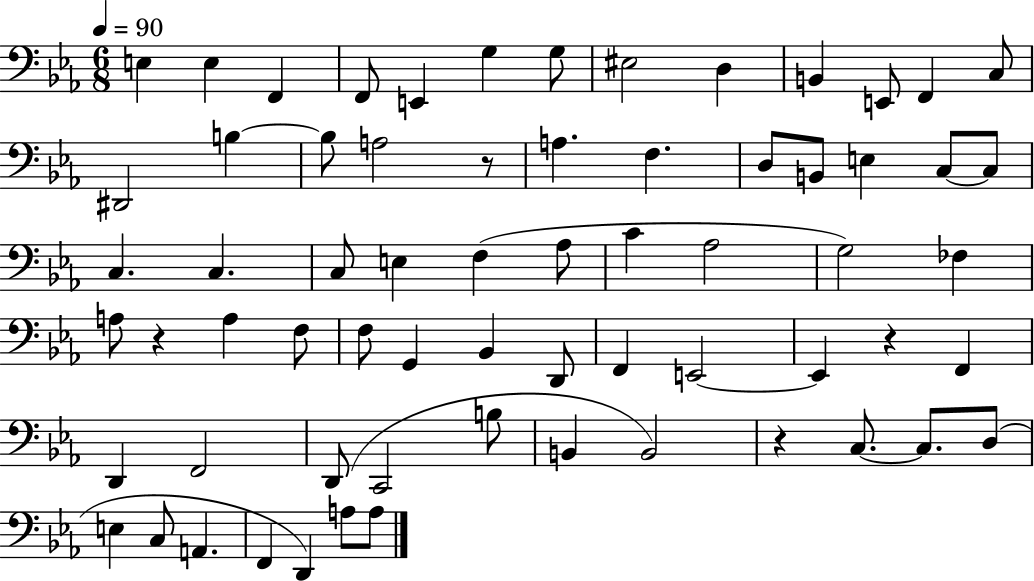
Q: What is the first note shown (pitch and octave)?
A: E3